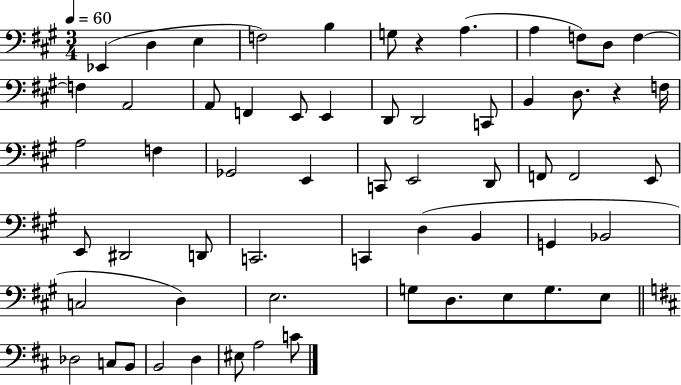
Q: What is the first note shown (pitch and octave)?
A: Eb2